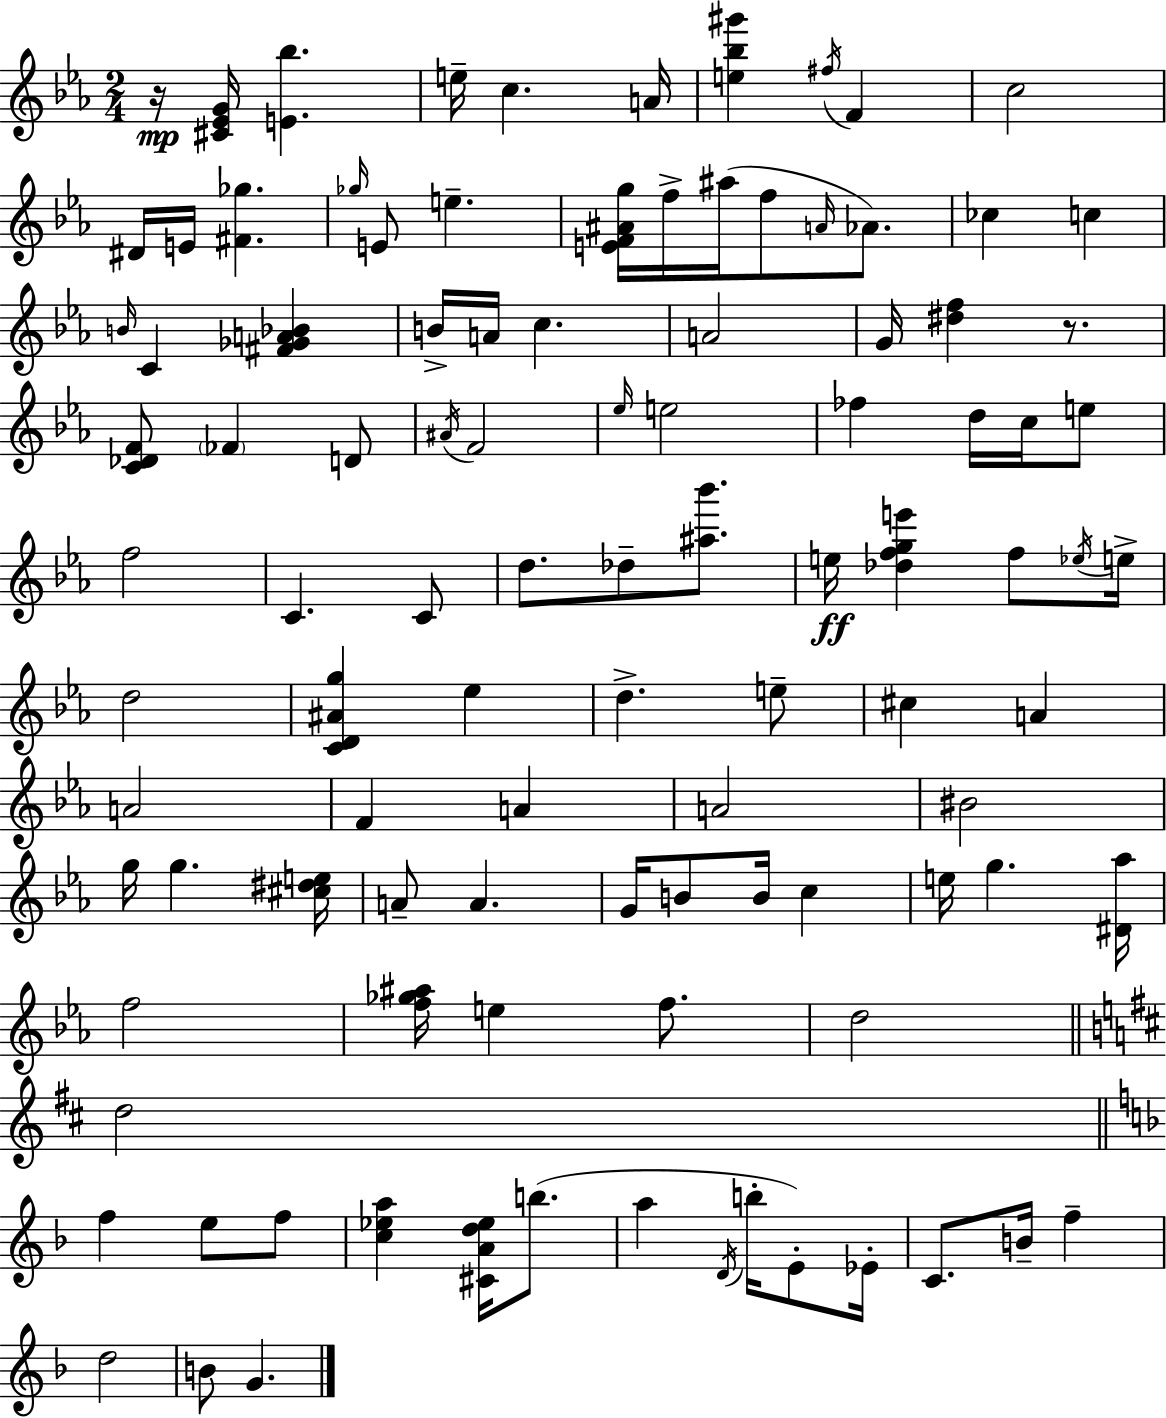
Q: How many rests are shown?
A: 2